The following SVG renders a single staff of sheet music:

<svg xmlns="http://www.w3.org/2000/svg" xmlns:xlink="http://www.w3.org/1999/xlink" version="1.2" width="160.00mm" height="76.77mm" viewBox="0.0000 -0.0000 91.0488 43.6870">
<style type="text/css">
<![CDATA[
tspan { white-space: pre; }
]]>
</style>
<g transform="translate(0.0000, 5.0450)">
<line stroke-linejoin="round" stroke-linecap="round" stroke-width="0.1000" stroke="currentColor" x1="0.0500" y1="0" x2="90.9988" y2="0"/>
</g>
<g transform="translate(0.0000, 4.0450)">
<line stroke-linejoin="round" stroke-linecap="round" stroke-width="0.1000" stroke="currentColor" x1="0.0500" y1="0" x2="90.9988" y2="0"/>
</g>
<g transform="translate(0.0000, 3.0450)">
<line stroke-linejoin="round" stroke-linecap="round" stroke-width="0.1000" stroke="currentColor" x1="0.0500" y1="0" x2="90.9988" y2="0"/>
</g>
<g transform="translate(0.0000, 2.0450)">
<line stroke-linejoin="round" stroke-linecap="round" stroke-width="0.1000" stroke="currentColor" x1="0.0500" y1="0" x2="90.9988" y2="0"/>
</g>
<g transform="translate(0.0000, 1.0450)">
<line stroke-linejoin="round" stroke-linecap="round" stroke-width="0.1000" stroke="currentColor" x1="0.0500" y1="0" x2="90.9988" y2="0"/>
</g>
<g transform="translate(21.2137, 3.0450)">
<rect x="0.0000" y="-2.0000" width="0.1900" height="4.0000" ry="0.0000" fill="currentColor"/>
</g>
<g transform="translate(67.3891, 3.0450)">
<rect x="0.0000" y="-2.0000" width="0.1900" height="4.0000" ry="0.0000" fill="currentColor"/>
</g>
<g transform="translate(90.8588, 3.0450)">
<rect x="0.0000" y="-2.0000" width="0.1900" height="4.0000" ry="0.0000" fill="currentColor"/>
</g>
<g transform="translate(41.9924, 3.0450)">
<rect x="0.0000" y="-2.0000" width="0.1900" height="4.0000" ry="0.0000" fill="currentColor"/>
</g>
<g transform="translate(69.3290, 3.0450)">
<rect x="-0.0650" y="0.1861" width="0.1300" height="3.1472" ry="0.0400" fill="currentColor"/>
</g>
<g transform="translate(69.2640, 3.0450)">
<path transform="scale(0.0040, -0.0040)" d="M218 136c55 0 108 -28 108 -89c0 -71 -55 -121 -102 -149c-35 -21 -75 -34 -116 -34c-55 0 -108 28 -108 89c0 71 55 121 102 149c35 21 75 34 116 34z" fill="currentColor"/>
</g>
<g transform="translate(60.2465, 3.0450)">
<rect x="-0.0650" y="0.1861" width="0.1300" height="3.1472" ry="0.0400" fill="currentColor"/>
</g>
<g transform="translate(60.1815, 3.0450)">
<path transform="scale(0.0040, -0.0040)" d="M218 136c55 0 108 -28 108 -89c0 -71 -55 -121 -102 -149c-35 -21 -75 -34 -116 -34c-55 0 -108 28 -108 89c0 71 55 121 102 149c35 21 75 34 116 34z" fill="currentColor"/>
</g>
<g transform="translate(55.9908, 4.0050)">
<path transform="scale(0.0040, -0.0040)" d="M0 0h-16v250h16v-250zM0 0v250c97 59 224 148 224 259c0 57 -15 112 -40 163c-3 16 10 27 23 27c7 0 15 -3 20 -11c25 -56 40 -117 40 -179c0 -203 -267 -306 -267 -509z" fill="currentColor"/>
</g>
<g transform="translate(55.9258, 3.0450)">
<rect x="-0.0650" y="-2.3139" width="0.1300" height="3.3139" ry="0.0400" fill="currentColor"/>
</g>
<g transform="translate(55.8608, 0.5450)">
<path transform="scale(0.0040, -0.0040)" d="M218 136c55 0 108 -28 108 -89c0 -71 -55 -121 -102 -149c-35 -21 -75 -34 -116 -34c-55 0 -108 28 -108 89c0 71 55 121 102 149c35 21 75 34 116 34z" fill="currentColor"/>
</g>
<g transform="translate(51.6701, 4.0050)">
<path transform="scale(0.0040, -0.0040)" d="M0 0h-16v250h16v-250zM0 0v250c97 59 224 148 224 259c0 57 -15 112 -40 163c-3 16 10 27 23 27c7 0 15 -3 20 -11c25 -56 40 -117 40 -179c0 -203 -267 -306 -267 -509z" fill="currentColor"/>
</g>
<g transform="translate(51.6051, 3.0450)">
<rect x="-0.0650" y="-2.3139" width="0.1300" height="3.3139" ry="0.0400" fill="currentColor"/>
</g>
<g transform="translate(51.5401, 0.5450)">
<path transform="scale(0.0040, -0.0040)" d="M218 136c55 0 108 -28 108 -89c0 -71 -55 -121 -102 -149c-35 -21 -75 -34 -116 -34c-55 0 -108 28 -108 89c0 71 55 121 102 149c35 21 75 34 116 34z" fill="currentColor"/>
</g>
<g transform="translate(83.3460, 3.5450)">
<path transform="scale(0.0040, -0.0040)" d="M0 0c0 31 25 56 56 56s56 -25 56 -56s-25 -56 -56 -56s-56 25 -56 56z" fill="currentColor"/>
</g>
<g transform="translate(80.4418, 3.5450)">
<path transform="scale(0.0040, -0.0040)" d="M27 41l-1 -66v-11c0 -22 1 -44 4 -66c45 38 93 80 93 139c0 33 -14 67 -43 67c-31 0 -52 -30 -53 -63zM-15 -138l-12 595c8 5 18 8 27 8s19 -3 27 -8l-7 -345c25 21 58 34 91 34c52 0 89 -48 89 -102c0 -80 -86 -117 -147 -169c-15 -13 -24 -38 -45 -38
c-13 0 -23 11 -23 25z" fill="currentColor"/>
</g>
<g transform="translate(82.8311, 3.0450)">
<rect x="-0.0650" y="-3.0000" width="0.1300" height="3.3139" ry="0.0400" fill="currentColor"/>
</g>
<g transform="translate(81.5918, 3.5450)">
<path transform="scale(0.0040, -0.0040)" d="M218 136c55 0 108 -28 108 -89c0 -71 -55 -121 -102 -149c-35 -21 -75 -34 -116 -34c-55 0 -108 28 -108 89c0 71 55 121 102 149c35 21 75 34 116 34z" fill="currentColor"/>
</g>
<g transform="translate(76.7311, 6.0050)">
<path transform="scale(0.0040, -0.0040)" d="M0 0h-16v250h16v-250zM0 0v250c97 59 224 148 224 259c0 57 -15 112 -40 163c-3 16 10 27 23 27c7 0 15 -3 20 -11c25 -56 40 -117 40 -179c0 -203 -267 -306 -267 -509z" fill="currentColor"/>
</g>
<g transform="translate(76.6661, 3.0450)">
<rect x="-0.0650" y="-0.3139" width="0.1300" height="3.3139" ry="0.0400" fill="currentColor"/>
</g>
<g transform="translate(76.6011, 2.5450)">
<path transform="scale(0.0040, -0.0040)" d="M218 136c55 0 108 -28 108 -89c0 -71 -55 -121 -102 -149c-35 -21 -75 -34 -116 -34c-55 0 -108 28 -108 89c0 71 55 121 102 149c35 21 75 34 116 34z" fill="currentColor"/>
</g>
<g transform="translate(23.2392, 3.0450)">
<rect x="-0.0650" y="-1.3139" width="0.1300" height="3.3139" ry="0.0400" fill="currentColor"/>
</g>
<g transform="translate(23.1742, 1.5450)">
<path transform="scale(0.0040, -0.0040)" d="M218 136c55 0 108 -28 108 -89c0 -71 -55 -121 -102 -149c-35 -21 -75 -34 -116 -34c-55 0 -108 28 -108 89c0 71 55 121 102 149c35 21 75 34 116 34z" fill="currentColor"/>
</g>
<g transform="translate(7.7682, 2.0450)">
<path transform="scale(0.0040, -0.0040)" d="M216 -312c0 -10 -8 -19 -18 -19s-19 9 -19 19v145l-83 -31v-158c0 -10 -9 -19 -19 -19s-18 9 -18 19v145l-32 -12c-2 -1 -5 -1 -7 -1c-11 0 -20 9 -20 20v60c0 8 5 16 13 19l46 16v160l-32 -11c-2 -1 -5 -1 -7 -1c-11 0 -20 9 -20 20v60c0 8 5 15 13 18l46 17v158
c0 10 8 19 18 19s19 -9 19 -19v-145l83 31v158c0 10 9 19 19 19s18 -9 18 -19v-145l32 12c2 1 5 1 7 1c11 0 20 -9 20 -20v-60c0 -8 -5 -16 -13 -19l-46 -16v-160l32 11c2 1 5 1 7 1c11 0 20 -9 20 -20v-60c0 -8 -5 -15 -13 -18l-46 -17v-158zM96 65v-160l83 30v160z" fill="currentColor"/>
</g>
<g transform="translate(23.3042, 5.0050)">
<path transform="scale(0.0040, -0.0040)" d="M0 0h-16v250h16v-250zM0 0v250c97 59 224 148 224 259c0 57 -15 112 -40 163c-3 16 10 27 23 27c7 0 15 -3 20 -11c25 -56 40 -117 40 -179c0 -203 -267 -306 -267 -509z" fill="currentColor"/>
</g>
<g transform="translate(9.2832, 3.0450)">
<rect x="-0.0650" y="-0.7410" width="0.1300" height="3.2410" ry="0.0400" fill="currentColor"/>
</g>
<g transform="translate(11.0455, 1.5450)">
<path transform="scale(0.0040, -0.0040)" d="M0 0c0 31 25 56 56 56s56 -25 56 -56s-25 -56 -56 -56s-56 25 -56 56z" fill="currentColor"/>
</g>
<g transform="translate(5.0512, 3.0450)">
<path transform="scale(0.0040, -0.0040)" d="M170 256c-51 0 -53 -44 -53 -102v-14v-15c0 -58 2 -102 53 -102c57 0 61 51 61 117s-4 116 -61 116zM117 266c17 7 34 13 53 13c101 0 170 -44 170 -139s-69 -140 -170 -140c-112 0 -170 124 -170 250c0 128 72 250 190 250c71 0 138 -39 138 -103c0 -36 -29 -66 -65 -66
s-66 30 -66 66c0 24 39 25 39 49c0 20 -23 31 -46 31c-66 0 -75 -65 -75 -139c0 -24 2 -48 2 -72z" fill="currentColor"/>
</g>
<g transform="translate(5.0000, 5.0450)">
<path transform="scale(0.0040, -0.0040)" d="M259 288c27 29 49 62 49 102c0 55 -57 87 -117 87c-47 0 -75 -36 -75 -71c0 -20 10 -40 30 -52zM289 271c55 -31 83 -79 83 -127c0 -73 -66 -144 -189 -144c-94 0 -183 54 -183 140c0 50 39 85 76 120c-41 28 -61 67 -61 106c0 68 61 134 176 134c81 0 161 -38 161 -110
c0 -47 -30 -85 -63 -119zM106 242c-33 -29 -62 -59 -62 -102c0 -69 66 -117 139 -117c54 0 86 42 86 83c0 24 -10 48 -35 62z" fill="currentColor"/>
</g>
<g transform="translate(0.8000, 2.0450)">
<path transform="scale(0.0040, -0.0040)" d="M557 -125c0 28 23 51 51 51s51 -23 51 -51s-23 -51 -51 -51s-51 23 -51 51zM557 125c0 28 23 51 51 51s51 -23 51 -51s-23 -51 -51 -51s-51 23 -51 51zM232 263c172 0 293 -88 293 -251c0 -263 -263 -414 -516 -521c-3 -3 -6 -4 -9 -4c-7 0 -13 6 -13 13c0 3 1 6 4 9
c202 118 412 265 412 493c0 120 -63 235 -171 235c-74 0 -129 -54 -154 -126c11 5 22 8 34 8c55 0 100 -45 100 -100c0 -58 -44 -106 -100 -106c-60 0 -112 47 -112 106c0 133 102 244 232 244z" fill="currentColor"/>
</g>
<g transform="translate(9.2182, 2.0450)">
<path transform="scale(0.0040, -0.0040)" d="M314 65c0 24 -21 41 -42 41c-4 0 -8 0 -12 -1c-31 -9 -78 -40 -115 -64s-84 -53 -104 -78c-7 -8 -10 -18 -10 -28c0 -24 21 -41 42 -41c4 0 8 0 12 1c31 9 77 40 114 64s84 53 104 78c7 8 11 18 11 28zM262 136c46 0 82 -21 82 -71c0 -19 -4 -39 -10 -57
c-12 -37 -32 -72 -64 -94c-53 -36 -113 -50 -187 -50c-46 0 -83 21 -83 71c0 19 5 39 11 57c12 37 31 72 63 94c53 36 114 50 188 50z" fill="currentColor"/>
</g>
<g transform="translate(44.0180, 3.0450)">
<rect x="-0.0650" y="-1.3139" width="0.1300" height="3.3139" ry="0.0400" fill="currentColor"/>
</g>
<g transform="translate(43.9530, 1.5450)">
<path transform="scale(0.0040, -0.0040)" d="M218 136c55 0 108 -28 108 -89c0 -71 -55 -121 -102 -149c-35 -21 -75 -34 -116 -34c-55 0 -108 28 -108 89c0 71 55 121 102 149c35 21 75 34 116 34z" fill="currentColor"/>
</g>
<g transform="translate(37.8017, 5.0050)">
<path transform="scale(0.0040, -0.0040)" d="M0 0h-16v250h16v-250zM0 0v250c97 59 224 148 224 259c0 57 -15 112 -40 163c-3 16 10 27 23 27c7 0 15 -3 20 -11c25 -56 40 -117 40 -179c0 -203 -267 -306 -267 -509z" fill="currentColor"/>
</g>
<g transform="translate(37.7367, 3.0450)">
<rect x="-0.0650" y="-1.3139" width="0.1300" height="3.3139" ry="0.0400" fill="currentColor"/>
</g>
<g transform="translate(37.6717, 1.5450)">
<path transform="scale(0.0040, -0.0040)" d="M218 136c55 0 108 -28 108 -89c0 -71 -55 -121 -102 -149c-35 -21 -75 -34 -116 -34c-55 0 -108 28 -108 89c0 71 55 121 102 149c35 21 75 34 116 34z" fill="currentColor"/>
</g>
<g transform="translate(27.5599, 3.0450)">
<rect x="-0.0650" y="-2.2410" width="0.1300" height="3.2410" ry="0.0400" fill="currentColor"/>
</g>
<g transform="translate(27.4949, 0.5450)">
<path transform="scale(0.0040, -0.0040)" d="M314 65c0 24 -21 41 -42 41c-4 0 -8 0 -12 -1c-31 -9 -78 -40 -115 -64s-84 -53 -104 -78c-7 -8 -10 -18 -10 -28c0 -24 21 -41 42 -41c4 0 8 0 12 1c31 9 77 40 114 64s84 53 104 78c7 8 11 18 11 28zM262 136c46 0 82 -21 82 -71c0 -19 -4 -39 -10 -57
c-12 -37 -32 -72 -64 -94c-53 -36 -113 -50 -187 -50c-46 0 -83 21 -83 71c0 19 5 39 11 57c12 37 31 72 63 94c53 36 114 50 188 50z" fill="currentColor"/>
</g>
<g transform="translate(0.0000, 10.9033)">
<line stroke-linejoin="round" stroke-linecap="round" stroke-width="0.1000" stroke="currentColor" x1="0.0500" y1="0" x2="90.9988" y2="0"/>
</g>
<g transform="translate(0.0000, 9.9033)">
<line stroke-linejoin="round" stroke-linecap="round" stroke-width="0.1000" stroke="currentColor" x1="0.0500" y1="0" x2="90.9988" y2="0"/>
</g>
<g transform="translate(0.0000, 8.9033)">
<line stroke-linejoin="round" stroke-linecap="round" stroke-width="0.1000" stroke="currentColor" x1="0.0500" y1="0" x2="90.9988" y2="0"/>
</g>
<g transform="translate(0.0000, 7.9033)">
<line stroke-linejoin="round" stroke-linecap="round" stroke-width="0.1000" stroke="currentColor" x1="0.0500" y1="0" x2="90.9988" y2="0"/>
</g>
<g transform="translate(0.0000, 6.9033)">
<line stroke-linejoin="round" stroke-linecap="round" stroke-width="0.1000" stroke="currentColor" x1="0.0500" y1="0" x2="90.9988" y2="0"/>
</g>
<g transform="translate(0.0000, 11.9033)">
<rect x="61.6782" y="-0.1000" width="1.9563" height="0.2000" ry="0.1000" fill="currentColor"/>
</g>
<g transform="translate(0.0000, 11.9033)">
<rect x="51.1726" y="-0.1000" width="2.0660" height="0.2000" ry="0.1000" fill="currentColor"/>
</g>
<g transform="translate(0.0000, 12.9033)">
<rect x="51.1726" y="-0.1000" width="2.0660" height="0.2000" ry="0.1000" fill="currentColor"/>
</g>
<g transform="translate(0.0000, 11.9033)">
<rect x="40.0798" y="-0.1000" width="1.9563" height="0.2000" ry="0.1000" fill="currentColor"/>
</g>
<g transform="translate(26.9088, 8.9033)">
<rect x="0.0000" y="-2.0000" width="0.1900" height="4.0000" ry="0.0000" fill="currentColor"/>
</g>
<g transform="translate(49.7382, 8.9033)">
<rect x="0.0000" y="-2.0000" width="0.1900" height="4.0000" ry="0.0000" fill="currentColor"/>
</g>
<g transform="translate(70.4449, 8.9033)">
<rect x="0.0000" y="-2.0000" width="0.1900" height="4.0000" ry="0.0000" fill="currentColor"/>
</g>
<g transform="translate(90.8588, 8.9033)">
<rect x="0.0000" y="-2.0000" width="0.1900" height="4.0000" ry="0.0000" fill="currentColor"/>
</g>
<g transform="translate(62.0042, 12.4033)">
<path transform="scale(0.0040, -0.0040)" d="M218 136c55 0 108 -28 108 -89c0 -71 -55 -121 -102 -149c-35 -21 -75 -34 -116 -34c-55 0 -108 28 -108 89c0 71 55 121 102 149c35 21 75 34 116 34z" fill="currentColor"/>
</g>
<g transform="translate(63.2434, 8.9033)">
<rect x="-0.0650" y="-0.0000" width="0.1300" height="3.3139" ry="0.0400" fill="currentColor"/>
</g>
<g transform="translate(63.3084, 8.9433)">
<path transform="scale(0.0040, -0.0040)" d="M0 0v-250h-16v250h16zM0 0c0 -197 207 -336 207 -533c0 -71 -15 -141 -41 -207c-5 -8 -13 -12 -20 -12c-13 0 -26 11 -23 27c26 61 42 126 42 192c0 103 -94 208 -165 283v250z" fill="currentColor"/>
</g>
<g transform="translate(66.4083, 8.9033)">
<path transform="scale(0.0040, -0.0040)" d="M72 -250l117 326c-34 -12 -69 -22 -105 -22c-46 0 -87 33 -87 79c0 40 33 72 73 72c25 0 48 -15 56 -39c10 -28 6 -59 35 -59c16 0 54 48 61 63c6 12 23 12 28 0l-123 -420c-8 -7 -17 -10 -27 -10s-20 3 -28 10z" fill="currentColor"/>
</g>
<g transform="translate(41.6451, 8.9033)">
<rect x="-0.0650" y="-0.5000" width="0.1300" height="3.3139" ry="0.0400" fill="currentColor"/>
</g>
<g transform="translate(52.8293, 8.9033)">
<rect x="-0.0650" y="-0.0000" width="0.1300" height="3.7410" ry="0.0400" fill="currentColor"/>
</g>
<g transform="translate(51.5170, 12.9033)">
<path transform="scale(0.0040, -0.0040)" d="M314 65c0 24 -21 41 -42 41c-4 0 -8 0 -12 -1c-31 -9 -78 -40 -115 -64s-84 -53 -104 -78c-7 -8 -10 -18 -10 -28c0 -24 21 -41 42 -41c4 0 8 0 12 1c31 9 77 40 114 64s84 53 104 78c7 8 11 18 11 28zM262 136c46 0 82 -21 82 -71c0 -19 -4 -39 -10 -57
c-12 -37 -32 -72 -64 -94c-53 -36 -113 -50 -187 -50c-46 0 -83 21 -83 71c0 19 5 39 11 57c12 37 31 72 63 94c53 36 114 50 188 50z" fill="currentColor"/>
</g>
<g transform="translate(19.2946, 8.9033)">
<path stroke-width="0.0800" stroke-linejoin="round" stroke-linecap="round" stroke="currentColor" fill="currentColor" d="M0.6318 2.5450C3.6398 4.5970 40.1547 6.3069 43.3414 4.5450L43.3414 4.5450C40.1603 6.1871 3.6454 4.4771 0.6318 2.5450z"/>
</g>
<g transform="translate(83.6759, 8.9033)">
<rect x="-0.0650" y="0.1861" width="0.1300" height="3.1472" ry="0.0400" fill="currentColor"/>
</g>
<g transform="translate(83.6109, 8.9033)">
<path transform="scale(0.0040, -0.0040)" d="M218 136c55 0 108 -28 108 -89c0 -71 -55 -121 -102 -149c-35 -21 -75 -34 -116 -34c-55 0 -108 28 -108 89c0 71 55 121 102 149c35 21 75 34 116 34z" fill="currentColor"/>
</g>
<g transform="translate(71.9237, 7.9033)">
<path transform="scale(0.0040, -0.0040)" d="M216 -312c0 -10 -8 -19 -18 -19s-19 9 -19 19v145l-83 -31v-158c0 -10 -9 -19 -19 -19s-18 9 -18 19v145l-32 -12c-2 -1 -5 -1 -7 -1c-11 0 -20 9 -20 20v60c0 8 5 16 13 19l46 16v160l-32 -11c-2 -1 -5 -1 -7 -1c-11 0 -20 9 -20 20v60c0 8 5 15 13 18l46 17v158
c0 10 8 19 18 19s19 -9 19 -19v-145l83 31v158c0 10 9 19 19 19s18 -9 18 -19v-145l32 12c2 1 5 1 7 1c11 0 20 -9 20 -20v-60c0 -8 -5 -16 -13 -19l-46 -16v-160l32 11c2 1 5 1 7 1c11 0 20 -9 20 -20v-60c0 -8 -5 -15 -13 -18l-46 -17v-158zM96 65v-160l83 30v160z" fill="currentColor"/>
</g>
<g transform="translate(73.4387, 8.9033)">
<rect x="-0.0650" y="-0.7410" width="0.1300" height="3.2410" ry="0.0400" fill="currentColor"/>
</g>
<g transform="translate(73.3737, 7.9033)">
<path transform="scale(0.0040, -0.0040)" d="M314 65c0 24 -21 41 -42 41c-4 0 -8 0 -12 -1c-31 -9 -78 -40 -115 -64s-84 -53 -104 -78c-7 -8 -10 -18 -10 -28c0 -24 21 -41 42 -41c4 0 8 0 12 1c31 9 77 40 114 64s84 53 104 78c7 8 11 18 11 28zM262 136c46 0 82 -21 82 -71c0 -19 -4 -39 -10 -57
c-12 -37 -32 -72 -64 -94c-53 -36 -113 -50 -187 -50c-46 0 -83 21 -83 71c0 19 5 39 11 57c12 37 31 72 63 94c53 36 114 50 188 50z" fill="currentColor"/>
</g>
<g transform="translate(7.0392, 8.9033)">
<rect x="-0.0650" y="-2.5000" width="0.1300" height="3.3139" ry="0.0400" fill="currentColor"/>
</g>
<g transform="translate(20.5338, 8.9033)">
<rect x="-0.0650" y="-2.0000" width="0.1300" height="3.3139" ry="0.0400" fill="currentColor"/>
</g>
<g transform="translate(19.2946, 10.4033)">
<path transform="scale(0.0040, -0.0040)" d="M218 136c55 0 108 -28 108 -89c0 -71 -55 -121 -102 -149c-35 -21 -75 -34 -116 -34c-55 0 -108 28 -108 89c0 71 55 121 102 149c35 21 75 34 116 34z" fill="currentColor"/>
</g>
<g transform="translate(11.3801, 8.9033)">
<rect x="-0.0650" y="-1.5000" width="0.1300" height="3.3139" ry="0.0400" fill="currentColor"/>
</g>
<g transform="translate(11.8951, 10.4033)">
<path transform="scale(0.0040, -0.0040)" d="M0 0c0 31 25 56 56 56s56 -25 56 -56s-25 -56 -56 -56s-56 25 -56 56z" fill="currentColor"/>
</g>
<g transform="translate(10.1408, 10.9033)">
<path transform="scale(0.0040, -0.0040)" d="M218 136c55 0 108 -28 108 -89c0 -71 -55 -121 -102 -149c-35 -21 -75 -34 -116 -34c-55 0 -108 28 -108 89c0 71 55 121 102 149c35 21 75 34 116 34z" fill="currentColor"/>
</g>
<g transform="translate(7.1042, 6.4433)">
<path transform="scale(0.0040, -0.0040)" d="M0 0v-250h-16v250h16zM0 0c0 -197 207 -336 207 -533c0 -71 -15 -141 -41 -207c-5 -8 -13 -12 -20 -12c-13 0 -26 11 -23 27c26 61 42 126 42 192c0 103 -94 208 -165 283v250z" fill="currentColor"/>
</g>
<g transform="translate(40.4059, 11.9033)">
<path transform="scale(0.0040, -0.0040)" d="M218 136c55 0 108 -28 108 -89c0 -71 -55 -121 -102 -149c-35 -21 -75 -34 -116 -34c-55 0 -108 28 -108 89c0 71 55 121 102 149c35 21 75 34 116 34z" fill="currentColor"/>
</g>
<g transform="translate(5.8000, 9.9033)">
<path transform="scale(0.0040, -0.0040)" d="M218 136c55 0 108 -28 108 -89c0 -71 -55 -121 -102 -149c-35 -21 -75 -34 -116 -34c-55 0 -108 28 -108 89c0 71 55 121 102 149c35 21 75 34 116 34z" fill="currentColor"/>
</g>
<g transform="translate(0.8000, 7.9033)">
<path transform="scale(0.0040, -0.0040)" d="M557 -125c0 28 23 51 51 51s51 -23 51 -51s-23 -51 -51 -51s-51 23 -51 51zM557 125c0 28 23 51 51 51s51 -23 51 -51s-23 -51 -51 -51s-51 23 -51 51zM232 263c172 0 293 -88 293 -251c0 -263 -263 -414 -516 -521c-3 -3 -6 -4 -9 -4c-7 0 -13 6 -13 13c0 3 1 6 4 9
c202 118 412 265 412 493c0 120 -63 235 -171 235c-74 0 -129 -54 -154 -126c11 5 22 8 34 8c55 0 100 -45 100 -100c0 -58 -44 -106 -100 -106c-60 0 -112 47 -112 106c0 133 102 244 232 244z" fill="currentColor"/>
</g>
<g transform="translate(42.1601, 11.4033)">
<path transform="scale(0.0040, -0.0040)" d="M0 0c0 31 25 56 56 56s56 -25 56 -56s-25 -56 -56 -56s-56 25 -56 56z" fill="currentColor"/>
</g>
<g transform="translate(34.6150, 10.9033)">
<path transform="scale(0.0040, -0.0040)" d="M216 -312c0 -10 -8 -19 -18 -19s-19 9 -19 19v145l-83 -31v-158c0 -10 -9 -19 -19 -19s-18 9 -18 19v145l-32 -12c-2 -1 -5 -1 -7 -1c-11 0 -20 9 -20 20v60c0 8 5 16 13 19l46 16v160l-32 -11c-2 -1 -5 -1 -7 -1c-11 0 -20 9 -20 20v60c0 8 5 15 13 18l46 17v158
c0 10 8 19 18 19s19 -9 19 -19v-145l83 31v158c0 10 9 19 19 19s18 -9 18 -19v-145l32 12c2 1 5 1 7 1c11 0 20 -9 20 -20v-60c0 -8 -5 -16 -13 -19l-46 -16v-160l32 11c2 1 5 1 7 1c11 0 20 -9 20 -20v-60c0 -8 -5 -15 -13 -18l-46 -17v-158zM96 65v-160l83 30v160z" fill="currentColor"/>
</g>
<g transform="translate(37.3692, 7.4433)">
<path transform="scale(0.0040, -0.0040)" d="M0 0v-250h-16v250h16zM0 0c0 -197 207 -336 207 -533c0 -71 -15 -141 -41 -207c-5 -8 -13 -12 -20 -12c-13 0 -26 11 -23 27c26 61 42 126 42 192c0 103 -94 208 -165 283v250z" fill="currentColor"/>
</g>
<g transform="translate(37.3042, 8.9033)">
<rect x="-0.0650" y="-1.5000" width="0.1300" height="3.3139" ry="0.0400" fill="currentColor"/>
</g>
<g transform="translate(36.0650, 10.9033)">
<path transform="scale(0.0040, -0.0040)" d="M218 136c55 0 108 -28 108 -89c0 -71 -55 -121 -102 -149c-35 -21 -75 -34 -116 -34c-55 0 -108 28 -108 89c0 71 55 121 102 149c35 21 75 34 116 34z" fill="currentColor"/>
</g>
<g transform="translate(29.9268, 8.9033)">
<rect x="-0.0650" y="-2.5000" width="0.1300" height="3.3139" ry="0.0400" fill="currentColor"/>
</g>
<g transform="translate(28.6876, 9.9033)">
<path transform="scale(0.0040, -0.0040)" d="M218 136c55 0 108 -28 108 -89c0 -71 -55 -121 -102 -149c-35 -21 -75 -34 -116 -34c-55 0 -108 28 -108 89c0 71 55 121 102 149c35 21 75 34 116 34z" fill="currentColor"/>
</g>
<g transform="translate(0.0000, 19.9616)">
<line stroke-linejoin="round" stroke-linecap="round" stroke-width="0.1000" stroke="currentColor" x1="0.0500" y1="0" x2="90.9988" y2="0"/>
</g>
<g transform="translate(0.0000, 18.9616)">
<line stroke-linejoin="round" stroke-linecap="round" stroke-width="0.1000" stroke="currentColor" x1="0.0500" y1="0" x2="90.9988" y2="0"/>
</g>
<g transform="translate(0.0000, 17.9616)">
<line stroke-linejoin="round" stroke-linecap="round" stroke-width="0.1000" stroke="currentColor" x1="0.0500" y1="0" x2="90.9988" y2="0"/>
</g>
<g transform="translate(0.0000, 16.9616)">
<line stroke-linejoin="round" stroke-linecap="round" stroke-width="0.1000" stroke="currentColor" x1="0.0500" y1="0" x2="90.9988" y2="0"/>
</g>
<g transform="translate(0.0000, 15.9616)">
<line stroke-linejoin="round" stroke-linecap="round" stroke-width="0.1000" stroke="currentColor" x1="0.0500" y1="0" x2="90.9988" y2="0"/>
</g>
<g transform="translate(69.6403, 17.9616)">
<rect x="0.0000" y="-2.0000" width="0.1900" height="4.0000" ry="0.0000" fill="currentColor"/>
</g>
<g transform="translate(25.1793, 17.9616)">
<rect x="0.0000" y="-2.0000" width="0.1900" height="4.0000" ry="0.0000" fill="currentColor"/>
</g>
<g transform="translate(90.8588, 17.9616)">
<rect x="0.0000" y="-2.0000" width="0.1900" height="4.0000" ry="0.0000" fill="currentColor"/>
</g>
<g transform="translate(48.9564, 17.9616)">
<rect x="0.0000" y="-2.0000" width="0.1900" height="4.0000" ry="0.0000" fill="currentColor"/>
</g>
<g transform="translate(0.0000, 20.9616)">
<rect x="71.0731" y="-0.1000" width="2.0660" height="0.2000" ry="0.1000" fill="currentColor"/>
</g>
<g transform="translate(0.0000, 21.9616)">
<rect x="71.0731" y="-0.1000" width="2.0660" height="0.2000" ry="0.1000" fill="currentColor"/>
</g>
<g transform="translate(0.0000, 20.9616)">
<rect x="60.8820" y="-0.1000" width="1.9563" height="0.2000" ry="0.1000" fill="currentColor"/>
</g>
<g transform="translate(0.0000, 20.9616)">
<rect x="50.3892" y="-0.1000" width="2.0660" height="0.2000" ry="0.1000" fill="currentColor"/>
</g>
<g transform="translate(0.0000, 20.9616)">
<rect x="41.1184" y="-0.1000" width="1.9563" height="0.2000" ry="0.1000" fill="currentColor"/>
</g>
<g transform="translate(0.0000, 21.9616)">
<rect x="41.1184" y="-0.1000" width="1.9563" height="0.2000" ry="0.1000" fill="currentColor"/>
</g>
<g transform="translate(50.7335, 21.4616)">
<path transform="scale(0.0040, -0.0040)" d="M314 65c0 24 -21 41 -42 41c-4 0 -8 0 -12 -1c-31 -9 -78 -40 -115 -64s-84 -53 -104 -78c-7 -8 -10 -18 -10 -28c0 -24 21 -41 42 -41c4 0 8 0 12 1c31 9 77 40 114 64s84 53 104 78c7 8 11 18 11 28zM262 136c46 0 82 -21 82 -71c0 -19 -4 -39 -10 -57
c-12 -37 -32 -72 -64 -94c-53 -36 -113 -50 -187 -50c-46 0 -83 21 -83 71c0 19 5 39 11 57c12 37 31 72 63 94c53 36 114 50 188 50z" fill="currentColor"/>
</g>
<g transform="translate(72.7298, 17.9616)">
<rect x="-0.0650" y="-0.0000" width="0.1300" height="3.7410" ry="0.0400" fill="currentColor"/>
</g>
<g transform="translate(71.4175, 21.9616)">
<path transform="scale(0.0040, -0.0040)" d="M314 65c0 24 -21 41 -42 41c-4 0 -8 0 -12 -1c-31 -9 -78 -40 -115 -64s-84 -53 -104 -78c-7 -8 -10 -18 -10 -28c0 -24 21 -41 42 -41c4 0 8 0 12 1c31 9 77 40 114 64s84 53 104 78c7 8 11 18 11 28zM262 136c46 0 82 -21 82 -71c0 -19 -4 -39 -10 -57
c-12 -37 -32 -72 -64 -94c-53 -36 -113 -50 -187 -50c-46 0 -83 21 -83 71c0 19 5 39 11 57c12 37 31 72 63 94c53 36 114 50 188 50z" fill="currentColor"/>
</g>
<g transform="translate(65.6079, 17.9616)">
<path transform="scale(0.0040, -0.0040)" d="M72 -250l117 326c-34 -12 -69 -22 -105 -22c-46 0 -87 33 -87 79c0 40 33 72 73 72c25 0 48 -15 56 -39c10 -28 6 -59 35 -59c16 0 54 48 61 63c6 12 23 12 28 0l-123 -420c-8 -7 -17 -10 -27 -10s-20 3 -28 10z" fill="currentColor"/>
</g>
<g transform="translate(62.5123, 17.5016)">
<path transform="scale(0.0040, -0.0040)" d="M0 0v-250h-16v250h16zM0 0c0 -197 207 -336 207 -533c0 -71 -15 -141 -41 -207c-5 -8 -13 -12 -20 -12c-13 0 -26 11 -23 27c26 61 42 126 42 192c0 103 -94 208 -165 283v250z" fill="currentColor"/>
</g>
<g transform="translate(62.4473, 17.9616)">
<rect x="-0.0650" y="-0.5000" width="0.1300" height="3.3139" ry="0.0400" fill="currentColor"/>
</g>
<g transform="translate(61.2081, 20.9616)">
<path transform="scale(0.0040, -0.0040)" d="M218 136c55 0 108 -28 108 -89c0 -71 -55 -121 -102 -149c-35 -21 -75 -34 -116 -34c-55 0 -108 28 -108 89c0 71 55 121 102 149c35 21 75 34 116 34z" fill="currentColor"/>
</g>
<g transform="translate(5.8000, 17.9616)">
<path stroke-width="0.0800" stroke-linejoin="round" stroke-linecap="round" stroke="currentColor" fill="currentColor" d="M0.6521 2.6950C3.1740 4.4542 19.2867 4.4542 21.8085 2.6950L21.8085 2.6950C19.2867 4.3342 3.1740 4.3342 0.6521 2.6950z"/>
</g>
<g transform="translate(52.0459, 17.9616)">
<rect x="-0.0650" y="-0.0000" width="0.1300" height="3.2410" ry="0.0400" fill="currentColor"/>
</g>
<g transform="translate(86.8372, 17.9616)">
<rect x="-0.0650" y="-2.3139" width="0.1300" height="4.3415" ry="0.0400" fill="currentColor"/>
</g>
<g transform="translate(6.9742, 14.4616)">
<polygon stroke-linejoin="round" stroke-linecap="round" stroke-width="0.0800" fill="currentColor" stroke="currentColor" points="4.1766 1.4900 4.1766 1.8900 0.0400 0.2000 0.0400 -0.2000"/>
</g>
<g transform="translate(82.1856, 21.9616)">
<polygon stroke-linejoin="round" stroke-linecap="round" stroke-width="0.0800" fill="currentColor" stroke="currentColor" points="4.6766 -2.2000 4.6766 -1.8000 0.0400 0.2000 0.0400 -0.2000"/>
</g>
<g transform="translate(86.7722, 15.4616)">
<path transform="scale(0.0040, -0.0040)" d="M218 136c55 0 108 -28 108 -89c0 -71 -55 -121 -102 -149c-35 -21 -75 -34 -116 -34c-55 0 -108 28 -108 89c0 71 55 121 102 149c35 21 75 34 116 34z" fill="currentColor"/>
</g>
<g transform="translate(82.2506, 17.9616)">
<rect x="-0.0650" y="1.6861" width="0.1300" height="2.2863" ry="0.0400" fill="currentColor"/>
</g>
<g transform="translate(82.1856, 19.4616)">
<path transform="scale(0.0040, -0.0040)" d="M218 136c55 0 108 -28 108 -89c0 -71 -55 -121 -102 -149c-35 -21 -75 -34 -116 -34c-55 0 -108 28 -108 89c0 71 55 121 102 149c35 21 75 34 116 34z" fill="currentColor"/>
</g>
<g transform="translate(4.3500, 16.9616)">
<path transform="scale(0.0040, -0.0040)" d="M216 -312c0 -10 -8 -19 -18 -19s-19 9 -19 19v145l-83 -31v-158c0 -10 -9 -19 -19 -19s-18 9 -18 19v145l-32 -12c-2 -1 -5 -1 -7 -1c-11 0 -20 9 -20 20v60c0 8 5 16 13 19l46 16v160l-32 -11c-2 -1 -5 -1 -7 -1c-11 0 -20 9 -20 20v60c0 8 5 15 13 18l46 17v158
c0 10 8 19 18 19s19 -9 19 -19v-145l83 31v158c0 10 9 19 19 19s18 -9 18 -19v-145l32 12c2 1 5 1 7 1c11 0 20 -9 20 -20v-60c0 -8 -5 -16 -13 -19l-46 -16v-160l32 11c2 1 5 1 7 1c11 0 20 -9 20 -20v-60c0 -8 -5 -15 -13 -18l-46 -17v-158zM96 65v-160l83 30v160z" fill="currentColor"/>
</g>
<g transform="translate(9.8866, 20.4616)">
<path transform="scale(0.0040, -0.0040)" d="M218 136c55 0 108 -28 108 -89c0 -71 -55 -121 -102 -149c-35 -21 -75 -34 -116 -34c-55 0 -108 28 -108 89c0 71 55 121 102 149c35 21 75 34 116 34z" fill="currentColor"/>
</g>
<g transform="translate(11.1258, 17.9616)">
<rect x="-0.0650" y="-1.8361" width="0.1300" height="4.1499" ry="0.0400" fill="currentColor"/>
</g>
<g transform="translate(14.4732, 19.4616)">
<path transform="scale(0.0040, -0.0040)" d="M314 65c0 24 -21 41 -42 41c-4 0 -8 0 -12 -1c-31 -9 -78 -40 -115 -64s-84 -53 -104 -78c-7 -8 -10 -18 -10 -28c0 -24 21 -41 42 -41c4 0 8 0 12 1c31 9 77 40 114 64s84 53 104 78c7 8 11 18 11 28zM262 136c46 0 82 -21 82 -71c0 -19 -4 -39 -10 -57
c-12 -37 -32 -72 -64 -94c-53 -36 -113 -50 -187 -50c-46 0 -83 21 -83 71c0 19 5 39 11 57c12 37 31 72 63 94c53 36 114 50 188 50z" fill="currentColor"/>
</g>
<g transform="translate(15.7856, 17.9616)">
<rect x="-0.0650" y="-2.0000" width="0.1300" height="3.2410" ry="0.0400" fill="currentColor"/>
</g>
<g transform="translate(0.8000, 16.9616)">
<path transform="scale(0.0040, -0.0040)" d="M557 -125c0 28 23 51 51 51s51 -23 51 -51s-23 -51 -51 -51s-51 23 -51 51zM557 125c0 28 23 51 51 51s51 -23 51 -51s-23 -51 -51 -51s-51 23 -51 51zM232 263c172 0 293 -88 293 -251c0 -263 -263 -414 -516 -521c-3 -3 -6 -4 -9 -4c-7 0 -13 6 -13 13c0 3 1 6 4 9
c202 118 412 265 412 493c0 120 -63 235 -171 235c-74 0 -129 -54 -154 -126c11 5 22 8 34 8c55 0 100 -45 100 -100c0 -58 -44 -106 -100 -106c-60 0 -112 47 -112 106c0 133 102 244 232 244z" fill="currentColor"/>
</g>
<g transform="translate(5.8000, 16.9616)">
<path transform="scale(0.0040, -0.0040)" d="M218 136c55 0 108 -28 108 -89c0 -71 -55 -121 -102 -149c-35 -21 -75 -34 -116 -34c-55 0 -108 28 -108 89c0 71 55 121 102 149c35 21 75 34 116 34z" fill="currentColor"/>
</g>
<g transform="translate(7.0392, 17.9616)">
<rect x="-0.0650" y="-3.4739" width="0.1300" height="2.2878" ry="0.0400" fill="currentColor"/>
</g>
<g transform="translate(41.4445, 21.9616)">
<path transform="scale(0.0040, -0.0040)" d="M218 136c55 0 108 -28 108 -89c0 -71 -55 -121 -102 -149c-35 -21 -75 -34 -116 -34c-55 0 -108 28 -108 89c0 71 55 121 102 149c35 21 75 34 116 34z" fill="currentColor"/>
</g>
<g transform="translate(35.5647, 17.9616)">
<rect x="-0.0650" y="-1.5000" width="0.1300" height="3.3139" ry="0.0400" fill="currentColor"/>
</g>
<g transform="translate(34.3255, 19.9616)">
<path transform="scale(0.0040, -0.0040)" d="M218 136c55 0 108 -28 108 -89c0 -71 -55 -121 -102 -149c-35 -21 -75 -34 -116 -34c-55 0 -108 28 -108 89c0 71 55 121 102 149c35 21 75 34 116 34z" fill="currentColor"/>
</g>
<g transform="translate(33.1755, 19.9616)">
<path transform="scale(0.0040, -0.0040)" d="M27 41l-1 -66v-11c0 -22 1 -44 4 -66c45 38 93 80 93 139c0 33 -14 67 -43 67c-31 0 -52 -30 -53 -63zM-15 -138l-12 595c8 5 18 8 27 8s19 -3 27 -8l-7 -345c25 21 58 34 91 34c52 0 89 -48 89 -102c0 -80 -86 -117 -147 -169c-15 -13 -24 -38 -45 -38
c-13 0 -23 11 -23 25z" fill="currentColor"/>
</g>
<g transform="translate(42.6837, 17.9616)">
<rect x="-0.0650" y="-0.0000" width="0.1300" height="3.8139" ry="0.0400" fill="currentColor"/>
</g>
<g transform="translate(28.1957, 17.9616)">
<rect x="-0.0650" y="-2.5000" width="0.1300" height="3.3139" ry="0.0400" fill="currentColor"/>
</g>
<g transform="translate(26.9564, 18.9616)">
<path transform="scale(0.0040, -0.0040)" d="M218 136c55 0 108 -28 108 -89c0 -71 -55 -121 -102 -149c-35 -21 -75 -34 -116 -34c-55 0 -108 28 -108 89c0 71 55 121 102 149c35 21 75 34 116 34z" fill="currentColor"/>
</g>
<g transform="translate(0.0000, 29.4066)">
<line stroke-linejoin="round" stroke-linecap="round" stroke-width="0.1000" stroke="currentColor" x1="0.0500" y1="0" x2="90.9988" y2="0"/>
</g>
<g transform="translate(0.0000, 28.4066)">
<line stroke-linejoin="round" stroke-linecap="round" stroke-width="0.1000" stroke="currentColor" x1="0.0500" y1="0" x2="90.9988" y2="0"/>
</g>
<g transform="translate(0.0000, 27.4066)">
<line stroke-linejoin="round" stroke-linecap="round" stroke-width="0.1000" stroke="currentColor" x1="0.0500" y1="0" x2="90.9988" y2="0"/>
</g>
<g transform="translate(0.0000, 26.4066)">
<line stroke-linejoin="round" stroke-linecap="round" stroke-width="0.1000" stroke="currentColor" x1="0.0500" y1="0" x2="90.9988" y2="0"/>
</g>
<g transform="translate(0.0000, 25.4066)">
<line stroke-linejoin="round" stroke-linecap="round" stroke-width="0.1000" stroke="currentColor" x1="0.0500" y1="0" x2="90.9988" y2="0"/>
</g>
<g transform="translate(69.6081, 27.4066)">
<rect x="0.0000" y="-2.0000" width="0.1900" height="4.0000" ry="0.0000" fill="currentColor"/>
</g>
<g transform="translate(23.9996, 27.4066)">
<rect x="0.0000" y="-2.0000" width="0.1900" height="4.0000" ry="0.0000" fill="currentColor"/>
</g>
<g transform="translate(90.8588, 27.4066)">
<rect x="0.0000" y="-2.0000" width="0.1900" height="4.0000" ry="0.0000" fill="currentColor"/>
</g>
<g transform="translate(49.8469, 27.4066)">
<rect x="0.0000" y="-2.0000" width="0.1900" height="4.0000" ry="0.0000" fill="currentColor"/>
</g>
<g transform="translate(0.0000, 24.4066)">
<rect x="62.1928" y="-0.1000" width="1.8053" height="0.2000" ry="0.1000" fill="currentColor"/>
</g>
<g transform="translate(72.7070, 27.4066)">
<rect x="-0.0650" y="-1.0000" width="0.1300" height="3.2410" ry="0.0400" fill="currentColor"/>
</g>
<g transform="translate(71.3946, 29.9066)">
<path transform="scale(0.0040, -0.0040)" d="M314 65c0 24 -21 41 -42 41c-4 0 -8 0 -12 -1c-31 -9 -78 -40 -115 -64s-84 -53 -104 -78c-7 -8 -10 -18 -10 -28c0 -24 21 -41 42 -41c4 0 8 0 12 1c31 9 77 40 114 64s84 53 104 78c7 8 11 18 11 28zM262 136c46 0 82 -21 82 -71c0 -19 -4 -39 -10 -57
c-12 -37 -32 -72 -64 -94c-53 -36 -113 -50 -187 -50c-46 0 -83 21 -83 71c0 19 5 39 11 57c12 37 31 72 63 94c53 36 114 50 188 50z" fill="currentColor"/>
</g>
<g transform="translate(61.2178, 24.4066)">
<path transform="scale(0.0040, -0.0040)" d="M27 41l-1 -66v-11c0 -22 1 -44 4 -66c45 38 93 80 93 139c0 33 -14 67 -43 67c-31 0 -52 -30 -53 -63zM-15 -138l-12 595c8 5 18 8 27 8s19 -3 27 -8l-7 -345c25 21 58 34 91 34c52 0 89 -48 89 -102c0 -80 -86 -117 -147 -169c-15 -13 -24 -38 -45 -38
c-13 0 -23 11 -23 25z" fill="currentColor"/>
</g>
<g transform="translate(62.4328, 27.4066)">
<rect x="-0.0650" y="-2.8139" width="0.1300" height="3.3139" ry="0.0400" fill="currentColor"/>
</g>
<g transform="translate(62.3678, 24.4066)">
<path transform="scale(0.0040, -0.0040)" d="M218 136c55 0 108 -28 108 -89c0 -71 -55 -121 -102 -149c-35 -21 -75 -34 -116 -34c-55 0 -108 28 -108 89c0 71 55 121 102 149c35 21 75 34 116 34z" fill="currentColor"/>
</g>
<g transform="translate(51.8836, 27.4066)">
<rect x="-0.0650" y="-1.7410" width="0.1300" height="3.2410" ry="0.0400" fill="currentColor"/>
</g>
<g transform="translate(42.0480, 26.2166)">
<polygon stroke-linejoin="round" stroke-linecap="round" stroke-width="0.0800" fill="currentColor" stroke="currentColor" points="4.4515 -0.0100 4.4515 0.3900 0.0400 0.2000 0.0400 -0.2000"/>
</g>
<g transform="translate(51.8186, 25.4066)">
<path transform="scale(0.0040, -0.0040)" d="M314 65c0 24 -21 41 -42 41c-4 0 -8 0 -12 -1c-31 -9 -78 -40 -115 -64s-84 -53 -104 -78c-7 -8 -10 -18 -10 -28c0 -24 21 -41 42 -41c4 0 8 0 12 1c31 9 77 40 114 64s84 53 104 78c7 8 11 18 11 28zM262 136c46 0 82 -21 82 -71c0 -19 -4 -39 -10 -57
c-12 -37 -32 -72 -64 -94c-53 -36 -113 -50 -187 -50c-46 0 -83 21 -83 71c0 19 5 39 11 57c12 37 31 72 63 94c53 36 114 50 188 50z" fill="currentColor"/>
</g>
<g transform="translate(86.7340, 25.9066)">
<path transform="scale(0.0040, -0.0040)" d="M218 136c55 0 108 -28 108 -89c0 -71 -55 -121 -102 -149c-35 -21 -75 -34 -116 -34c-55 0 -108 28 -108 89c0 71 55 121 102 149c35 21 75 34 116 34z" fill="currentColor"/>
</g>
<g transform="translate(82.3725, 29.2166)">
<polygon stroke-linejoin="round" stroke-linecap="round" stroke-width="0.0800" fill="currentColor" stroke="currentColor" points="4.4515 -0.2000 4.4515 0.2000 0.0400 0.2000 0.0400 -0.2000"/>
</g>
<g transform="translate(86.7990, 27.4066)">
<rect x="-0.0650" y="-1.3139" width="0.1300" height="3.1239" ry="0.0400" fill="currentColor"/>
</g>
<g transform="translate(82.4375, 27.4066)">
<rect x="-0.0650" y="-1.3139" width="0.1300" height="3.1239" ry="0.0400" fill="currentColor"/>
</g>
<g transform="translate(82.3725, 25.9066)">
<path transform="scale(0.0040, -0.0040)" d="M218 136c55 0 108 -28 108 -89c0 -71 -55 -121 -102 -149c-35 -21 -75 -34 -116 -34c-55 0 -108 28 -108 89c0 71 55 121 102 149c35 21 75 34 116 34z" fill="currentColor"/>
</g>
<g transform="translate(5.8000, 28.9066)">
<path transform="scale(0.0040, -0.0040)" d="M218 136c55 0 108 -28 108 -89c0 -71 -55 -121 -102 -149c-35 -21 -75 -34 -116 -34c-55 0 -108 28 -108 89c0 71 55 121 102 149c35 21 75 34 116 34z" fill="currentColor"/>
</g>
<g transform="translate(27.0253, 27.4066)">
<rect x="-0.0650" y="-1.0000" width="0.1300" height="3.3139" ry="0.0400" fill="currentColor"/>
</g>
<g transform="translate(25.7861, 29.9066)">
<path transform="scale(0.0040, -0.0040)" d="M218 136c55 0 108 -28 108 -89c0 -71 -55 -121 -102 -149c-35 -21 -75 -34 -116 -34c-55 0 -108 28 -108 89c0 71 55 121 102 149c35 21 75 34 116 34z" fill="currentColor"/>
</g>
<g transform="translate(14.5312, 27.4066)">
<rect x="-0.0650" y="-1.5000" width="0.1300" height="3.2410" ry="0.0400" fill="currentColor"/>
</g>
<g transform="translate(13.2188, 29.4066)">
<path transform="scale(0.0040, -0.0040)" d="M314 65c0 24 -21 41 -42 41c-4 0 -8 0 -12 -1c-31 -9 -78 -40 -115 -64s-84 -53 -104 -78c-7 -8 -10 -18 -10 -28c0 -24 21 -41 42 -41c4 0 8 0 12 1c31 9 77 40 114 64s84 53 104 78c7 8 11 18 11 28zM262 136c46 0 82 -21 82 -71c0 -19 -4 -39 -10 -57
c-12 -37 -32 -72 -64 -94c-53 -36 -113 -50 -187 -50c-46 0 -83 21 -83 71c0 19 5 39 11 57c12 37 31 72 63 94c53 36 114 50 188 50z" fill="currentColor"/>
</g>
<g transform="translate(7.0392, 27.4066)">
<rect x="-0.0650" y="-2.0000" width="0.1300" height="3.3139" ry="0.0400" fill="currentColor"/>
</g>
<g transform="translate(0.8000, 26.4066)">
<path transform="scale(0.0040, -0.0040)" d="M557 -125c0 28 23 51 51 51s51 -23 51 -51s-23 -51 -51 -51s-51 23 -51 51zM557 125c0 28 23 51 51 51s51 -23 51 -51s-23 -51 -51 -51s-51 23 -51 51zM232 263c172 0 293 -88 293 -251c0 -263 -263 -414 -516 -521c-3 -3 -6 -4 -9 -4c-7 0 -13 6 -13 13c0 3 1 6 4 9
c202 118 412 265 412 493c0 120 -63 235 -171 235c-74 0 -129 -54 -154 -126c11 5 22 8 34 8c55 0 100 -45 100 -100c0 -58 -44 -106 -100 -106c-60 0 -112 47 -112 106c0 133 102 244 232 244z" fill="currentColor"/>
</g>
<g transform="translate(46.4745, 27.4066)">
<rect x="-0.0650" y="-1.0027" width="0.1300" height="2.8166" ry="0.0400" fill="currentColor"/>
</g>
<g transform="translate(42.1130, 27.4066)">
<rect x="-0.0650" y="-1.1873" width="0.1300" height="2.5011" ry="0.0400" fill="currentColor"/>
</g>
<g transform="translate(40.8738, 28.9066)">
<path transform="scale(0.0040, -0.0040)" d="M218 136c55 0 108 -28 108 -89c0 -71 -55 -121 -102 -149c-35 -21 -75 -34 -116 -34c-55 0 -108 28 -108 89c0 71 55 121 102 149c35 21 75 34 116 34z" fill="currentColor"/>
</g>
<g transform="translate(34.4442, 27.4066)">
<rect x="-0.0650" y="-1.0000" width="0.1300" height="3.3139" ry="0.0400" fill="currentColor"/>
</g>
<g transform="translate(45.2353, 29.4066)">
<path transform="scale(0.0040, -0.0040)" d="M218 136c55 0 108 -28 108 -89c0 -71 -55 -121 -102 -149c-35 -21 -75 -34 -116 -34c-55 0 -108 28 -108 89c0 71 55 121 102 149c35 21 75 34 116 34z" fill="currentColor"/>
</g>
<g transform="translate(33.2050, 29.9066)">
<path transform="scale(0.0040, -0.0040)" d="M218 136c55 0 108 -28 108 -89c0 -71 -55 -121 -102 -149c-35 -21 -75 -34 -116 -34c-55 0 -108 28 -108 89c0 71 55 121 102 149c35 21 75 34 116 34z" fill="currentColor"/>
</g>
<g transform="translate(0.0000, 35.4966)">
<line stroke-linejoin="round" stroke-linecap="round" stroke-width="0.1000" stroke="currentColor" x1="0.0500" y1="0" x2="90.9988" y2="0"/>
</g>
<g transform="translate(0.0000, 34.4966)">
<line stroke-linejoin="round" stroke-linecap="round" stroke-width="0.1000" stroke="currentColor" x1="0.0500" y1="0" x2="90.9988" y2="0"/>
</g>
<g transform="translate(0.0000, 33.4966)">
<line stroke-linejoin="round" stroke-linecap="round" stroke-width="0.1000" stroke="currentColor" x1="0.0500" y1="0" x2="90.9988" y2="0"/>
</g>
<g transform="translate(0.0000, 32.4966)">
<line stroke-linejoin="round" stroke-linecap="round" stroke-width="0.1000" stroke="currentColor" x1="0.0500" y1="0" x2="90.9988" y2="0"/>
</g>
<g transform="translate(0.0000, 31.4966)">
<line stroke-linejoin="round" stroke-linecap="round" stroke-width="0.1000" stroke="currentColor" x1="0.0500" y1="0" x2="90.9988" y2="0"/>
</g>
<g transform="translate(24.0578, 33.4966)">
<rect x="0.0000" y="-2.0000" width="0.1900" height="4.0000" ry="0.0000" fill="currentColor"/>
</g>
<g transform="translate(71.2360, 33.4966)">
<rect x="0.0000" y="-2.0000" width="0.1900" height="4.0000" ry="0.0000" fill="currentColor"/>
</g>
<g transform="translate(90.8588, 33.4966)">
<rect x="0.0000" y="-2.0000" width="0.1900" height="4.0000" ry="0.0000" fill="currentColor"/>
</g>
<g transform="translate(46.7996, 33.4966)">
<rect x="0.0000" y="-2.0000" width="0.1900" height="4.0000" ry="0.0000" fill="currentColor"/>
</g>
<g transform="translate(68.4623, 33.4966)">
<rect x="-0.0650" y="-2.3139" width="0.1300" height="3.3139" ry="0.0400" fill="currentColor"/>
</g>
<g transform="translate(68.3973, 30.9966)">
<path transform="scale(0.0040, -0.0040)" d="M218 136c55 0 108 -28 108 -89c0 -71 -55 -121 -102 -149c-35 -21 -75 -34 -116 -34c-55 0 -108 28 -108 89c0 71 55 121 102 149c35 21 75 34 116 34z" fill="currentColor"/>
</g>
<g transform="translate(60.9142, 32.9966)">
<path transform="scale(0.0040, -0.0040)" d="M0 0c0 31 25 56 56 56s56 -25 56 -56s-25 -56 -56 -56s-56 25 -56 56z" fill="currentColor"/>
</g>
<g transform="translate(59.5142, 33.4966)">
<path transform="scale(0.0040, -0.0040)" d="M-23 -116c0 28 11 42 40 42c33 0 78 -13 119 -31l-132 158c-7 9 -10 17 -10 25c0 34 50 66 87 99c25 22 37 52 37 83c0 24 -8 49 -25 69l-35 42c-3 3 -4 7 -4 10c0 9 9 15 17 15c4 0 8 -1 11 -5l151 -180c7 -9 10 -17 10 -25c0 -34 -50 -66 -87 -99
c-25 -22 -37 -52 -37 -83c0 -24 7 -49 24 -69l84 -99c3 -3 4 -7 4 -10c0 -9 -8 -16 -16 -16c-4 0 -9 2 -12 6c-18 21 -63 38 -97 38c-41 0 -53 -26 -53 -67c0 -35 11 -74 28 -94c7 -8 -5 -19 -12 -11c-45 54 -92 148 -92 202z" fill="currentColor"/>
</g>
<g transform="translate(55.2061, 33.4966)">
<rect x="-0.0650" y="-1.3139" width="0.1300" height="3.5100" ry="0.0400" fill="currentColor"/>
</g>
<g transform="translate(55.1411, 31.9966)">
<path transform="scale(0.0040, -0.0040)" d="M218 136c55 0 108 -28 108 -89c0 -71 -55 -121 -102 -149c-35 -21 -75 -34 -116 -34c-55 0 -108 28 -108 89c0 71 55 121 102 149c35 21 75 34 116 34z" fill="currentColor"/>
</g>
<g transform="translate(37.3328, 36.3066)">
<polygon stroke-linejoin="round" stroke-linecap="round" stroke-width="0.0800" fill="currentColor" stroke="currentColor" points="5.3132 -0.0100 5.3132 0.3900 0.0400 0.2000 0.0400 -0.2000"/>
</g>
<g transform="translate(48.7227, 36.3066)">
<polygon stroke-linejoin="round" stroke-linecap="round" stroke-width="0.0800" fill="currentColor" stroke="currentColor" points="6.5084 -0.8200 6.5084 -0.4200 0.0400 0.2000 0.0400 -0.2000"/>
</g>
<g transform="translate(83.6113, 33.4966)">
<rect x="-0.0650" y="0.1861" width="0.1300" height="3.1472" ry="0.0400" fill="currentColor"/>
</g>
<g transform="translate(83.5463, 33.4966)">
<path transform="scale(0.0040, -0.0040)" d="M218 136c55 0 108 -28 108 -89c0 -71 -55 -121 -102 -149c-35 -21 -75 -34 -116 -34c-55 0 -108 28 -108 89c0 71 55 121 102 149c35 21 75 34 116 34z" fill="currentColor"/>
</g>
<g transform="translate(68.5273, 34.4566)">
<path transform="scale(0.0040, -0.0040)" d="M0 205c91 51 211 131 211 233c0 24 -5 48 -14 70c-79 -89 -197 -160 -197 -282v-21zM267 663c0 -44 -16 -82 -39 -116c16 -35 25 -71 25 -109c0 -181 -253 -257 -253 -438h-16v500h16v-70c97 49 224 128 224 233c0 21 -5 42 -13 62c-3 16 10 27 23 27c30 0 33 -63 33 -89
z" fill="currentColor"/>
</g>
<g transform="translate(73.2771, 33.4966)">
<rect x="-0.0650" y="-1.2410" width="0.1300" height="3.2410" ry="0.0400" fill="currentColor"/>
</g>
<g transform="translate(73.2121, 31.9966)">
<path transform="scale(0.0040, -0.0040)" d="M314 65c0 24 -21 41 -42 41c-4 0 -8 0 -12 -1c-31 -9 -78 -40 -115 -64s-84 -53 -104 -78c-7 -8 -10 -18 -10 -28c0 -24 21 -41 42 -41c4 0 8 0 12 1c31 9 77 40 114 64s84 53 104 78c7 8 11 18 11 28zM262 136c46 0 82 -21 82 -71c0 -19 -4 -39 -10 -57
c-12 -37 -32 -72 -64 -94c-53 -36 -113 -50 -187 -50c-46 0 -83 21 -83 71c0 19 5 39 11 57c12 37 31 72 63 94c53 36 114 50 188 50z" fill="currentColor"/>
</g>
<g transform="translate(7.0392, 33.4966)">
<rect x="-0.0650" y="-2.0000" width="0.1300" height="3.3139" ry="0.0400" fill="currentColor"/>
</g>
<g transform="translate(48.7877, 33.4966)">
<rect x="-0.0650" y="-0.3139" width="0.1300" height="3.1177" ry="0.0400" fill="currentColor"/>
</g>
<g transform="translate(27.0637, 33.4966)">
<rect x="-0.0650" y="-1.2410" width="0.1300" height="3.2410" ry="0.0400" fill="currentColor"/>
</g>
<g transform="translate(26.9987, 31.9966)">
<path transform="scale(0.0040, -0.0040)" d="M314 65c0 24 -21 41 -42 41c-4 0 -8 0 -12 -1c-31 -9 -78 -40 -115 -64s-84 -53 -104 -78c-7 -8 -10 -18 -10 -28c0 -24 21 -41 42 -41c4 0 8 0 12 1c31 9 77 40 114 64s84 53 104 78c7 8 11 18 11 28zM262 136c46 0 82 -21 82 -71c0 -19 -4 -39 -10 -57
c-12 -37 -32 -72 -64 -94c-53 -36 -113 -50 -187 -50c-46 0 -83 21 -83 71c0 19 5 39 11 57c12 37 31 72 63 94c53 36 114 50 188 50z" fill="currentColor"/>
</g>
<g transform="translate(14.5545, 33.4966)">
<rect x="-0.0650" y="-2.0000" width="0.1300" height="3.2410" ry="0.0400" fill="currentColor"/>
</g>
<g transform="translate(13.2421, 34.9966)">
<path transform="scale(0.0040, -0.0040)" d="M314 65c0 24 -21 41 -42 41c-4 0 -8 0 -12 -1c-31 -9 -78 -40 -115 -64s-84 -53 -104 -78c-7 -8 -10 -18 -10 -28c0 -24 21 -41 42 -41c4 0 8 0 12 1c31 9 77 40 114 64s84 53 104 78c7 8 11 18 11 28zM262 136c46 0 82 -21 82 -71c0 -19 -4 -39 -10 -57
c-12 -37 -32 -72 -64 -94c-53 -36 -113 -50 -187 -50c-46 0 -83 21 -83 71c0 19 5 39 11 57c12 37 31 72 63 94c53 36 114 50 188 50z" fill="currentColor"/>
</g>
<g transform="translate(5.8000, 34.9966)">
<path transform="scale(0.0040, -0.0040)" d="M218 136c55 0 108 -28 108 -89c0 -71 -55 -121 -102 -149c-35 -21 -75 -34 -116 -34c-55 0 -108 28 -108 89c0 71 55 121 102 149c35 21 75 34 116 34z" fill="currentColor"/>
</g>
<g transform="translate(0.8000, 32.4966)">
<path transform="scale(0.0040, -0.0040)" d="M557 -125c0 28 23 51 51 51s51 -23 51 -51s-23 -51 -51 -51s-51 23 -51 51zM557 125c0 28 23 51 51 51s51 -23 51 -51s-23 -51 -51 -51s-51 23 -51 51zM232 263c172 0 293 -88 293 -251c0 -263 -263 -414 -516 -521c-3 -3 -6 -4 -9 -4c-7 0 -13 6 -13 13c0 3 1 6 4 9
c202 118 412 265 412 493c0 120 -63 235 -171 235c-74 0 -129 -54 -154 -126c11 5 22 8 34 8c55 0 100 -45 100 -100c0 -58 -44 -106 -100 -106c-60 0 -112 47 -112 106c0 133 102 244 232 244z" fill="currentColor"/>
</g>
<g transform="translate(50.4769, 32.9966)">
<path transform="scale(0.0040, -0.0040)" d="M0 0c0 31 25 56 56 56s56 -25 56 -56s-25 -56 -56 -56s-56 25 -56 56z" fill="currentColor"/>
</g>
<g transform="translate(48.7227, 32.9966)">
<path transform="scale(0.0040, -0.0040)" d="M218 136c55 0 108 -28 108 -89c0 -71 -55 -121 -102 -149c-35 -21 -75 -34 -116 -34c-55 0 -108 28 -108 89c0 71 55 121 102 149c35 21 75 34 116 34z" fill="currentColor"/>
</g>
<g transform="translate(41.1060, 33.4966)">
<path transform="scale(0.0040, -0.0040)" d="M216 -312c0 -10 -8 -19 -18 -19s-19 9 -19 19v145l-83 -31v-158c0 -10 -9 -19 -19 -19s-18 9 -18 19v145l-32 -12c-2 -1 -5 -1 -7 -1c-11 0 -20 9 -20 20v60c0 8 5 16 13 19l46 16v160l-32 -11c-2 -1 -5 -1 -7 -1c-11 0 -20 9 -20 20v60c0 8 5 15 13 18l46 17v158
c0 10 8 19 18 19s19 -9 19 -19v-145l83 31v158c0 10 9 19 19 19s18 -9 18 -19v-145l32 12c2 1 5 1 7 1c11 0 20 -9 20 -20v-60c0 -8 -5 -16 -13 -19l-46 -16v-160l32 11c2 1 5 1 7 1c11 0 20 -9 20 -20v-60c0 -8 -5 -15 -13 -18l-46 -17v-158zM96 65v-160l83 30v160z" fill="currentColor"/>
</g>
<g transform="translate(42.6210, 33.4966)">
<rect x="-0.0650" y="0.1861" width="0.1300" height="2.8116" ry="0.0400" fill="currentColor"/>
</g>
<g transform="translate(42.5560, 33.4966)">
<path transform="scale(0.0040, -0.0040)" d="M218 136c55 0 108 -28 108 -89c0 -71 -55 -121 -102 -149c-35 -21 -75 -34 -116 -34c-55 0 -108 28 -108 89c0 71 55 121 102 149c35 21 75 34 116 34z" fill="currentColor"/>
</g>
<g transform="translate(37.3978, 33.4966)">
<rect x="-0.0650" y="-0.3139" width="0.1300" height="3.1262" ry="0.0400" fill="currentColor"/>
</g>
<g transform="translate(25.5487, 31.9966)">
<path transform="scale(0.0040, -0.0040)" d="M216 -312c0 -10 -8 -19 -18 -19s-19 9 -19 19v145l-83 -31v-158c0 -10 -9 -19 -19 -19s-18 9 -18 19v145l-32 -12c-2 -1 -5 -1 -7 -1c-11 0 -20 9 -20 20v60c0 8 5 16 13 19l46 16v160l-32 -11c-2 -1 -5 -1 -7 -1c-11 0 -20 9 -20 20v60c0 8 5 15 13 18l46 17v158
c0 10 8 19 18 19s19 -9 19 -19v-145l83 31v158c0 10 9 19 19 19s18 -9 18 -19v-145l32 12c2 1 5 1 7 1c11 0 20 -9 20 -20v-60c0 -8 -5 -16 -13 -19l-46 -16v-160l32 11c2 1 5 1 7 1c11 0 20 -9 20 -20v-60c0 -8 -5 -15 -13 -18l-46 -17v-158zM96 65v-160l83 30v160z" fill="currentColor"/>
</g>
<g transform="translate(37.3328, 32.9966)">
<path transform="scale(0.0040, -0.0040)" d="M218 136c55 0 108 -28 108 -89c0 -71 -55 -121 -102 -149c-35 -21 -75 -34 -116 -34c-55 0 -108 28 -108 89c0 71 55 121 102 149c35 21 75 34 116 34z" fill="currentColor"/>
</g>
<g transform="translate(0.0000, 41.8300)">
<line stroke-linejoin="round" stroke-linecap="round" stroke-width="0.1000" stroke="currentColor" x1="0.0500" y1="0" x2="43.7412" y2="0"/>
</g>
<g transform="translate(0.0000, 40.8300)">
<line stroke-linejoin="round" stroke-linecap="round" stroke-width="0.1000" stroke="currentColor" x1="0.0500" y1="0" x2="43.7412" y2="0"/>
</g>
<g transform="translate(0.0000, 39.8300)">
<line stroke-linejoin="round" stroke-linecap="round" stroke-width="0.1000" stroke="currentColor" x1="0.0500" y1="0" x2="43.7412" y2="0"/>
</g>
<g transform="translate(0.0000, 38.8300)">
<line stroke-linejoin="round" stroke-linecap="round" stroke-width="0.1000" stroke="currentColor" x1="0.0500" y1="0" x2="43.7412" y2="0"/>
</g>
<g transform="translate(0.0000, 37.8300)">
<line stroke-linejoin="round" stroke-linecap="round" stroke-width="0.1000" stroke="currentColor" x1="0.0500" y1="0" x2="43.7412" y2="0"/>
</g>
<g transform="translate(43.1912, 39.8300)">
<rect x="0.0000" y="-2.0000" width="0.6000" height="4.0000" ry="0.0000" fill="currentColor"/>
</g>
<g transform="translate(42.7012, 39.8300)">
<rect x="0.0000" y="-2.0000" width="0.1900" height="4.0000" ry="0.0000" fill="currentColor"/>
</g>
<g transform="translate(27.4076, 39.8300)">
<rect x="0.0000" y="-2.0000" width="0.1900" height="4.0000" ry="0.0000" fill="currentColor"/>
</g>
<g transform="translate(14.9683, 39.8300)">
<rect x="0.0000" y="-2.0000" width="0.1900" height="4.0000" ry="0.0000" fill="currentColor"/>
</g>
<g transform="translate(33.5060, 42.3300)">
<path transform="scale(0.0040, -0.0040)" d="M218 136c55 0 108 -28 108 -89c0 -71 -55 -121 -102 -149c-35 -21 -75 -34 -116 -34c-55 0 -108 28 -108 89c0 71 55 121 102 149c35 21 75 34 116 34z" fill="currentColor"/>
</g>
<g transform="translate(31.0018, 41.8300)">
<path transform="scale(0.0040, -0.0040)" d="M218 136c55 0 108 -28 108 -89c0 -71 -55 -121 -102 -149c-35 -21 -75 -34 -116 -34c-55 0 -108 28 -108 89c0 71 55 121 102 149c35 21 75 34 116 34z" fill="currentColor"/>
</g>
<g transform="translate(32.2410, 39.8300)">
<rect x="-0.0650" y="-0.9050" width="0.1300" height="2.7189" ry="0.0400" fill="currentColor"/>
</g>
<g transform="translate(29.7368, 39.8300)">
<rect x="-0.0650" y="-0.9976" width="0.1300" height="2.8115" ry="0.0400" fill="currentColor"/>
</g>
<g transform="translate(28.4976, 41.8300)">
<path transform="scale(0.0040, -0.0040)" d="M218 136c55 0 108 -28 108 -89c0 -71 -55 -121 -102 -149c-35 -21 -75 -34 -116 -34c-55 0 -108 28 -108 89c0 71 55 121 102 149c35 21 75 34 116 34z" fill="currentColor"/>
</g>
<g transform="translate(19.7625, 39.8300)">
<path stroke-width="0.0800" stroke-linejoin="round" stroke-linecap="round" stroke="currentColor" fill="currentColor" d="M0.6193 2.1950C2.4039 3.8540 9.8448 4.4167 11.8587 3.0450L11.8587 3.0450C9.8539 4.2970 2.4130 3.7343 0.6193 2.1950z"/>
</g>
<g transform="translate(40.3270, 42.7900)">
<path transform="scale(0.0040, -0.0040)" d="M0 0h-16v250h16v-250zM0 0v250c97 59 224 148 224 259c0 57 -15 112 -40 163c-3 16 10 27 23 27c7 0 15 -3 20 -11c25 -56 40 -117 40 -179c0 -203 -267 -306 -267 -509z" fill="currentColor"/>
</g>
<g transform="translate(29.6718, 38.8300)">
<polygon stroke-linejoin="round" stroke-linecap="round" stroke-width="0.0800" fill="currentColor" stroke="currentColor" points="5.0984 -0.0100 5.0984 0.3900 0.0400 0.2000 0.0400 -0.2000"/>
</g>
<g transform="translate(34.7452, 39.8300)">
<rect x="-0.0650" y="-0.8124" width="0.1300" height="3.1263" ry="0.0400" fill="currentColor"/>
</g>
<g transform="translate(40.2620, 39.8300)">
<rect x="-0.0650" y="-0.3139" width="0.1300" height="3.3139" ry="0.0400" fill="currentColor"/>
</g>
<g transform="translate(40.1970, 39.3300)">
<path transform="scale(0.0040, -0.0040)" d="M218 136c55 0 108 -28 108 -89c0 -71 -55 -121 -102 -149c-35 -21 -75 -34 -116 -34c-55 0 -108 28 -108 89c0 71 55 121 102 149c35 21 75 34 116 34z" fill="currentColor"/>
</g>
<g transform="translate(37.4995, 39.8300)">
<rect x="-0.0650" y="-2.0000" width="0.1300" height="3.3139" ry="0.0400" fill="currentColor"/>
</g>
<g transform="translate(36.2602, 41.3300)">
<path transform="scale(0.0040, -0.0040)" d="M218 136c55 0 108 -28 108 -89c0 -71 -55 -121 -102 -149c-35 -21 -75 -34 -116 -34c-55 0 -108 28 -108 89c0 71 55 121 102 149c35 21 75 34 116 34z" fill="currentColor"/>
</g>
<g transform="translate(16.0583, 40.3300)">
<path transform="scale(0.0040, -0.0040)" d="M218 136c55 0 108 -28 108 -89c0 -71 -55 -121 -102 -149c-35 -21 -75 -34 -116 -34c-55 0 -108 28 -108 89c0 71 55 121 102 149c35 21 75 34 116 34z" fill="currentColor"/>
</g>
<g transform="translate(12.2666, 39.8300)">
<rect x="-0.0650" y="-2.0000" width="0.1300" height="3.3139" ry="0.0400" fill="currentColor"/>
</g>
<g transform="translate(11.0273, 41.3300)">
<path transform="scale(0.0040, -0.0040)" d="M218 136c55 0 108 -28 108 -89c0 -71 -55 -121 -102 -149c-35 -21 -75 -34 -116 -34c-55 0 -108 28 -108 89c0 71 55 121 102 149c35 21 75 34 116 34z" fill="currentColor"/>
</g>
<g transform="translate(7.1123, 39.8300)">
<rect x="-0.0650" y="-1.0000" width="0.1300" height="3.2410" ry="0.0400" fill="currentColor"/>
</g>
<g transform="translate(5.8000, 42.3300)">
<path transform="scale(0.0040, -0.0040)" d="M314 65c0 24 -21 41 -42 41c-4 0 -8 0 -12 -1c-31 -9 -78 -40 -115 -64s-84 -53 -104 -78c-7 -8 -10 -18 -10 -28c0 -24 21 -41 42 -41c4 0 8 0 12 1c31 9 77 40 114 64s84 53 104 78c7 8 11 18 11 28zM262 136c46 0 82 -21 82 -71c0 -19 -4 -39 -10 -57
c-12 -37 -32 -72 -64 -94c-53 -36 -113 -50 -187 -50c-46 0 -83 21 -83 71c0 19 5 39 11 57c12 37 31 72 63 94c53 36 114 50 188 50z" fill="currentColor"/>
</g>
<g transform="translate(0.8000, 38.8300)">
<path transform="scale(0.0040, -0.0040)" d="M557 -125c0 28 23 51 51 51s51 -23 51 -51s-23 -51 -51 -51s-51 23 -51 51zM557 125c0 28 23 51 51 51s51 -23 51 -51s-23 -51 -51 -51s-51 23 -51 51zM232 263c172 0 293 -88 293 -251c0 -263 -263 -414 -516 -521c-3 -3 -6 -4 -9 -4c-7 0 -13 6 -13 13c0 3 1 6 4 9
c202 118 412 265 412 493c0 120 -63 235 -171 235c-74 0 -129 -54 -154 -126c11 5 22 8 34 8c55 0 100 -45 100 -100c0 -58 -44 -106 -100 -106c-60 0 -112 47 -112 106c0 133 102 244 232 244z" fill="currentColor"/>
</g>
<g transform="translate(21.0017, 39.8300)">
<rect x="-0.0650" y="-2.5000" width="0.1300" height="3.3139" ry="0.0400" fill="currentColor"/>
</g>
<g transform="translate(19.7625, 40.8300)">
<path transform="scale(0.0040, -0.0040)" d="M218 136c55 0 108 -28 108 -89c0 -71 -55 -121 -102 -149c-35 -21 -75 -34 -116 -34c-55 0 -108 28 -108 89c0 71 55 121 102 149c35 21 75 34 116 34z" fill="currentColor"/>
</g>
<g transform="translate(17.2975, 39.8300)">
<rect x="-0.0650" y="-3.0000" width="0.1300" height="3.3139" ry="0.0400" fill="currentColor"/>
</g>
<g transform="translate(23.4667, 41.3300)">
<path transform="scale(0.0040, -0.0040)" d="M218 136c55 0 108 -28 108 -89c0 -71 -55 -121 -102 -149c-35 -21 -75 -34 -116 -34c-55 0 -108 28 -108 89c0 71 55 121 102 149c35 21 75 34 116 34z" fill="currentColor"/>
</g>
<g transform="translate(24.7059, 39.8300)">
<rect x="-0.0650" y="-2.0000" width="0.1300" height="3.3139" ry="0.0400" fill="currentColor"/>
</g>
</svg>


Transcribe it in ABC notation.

X:1
T:
M:6/8
L:1/8
K:C clef=bass
^F,6 | G, B,4 G, | G,2 B, B, D,2 | D,2 E, _C,3 |
B,, G,,3 (A,,2 | B,,2 ^G,, E,,3 | C,,4 D,,) z | ^F,4 D,2 |
(^F, =F,, A,,4 | B,,2) _G,,2 C,,2 | D,,4 E,, z | C,,4 A,, B, |
A,,2 G,,4 | F,,2 F,,2 A,, G,, | A,4 _C2 | F,,4 G, G, |
A,,2 A,,4 | ^G,4 E, ^D, | E,3/2 G, z3 B,/2 | G,4 D,2 |
F,,4 A,,2 | C,2 (B,,2 A,,2 | G,, G,,) F,, A,,2 E, |]